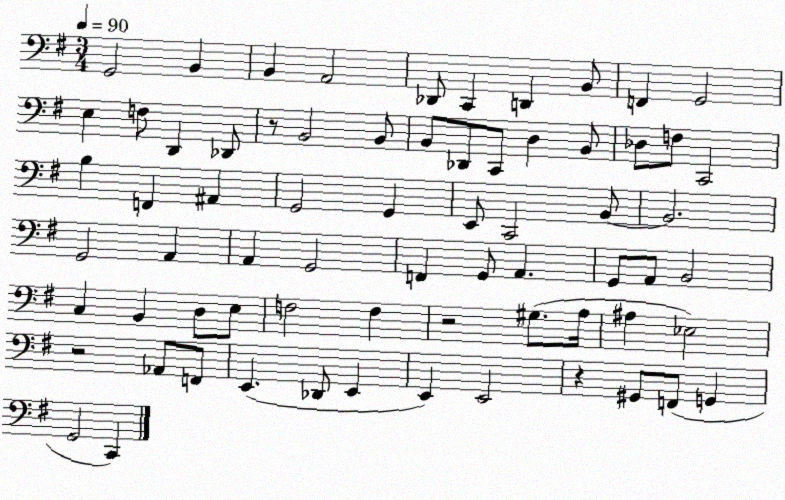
X:1
T:
M:3/4
L:1/8
Q:1/4=90
K:G clef=bass
G,,4 B,,2 | B,,2 A,,4 | _D,, C,,2 =D,,2 B,, | =F,,2 G,,4 |
E,2 =F, D,,2 _D,, | z B,,4 B,, | B,, _D,, C,, =D,2 B,, | _D, =F, C,,4 |
B,2 =F,,2 ^A,,2 | G,,4 G,,2 | E,, C,,4 B,,- | B,,6 |
G,,4 A,,2 | A,,2 G,,4 | =F,,2 G,, A,,3 | G,, A,, B,,4 |
C,2 B,,2 D, E, | =F,4 =F,2 | z4 (^G,3/2 A,/2 | ^A,2 _E,4) |
z4 _A,, =F,, | (E,,3 _D,, E,,2 | E,,2) E,,4 | z2 ^G,, (=F,, =G,,2 |
G,,4 C,,2) |]